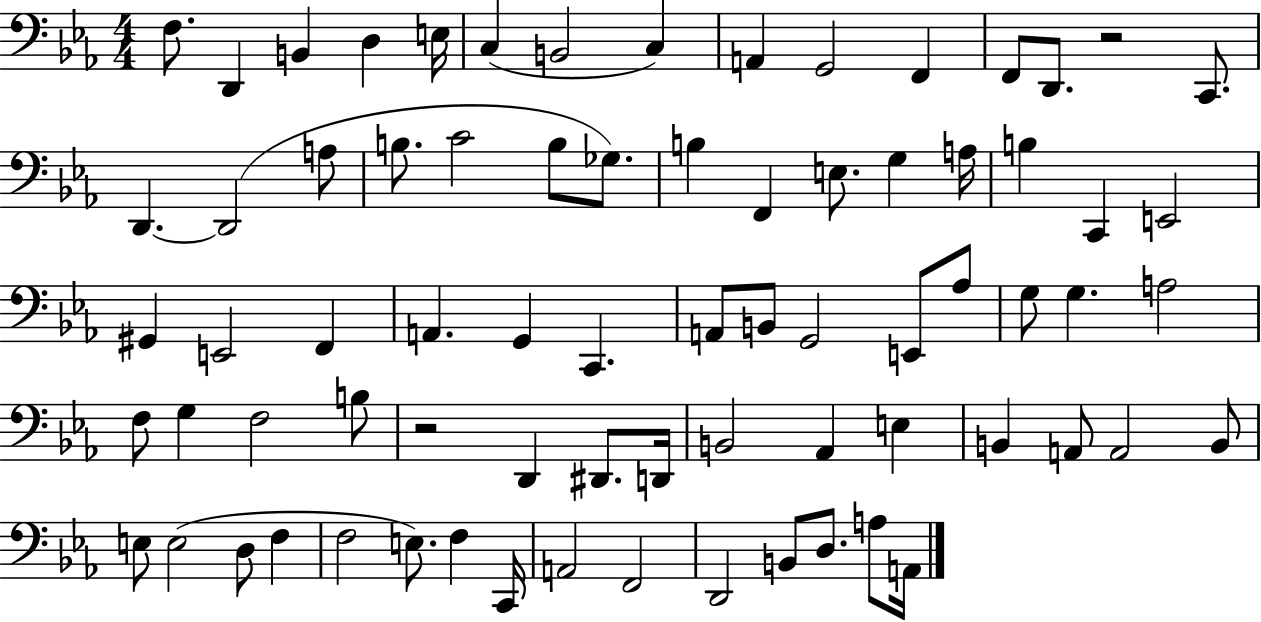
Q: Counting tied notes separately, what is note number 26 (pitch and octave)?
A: A3